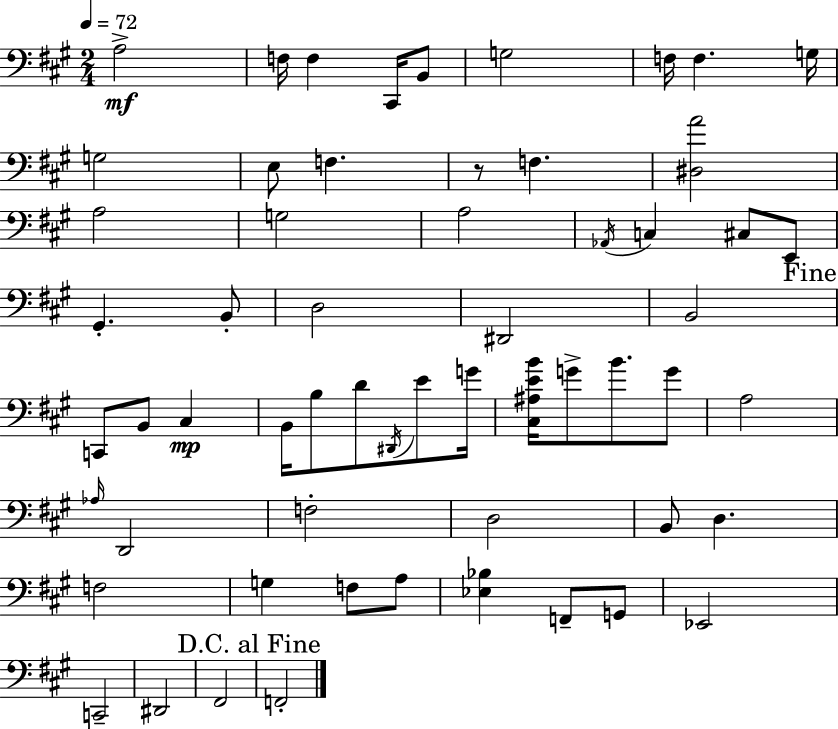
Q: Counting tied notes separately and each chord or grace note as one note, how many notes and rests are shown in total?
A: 59